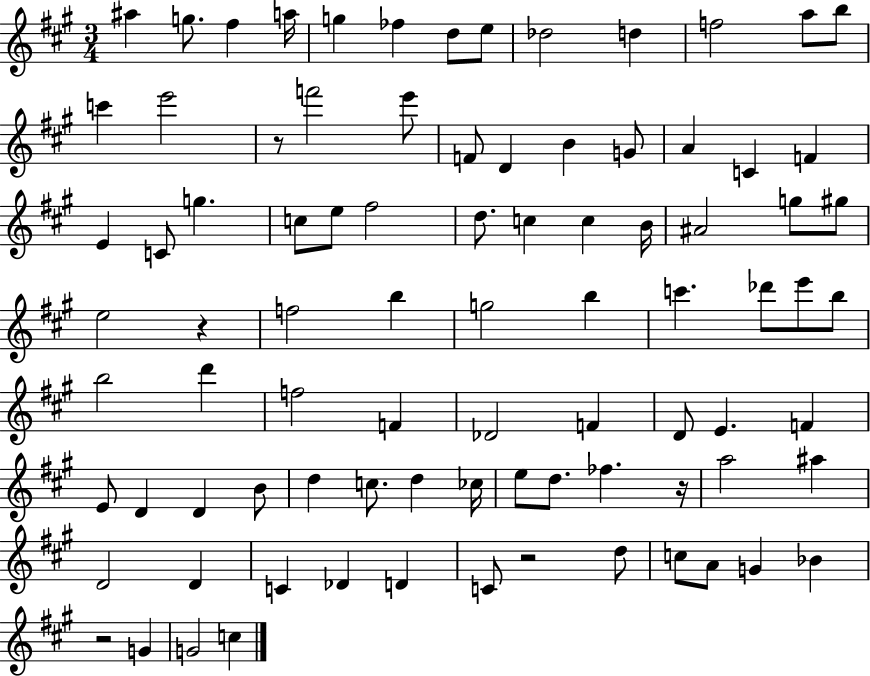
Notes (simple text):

A#5/q G5/e. F#5/q A5/s G5/q Fb5/q D5/e E5/e Db5/h D5/q F5/h A5/e B5/e C6/q E6/h R/e F6/h E6/e F4/e D4/q B4/q G4/e A4/q C4/q F4/q E4/q C4/e G5/q. C5/e E5/e F#5/h D5/e. C5/q C5/q B4/s A#4/h G5/e G#5/e E5/h R/q F5/h B5/q G5/h B5/q C6/q. Db6/e E6/e B5/e B5/h D6/q F5/h F4/q Db4/h F4/q D4/e E4/q. F4/q E4/e D4/q D4/q B4/e D5/q C5/e. D5/q Cb5/s E5/e D5/e. Fb5/q. R/s A5/h A#5/q D4/h D4/q C4/q Db4/q D4/q C4/e R/h D5/e C5/e A4/e G4/q Bb4/q R/h G4/q G4/h C5/q